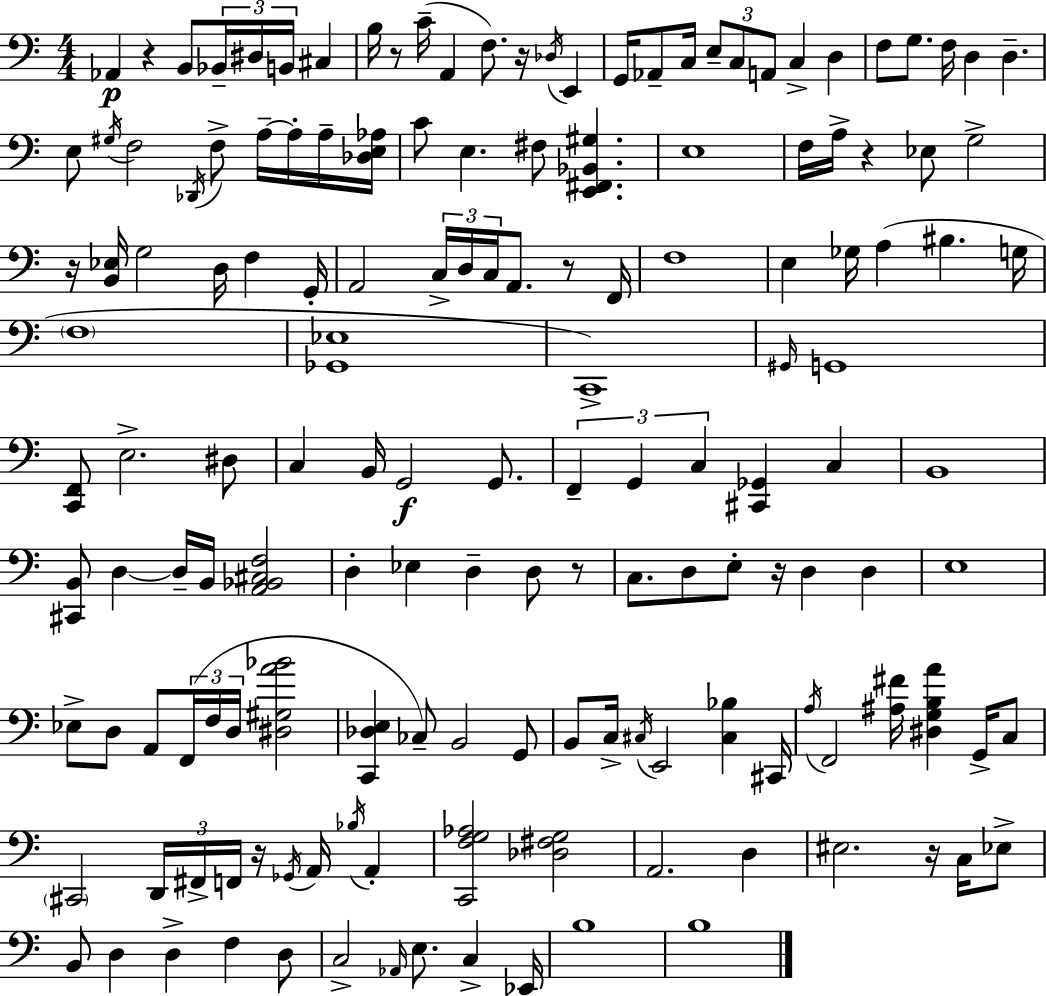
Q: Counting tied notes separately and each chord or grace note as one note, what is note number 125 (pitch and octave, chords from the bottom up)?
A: [C2,F3,G3,Ab3]